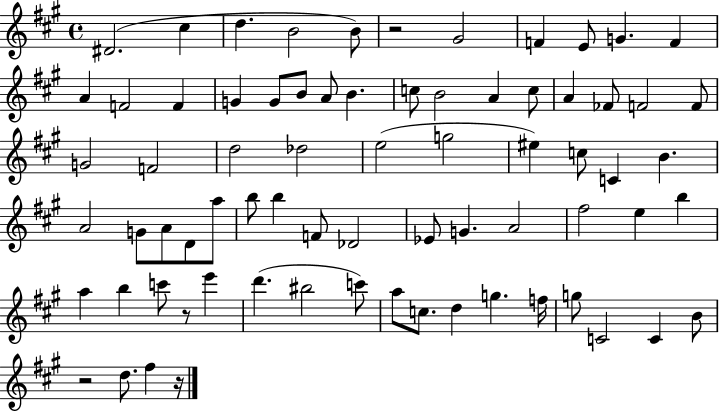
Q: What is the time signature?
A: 4/4